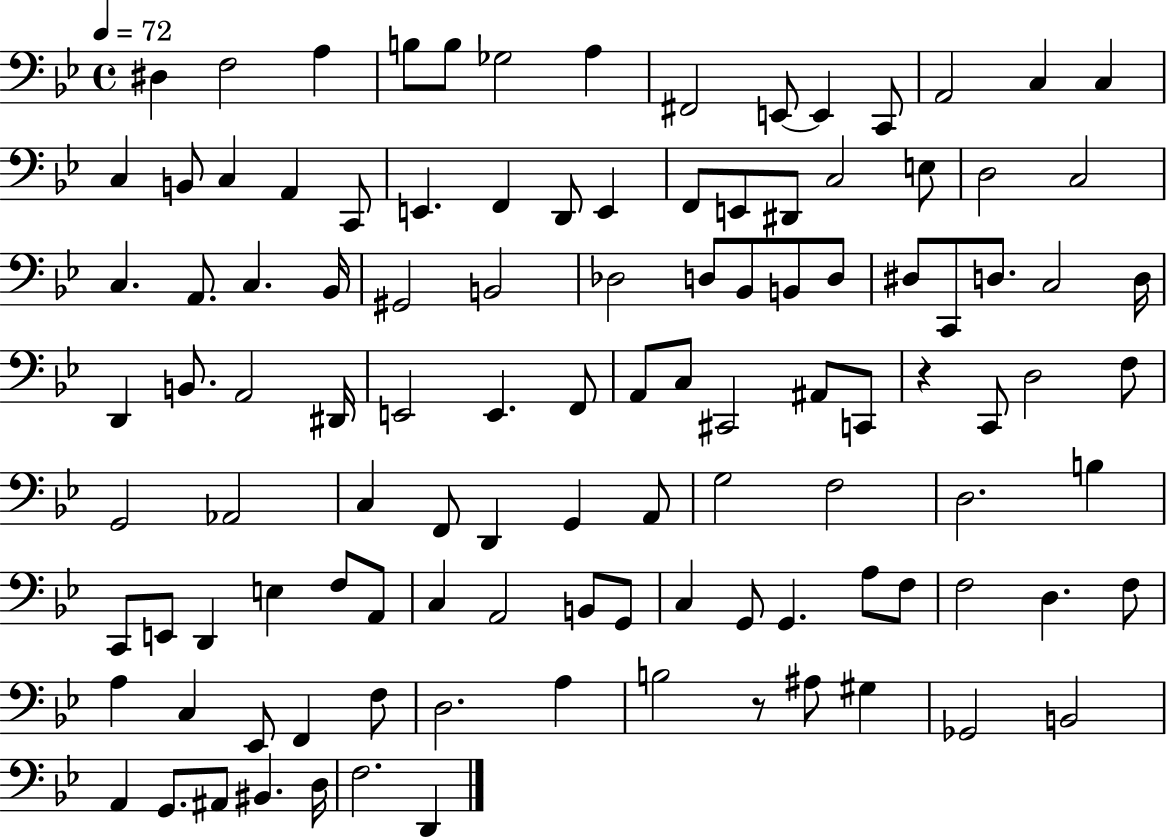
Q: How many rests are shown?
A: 2